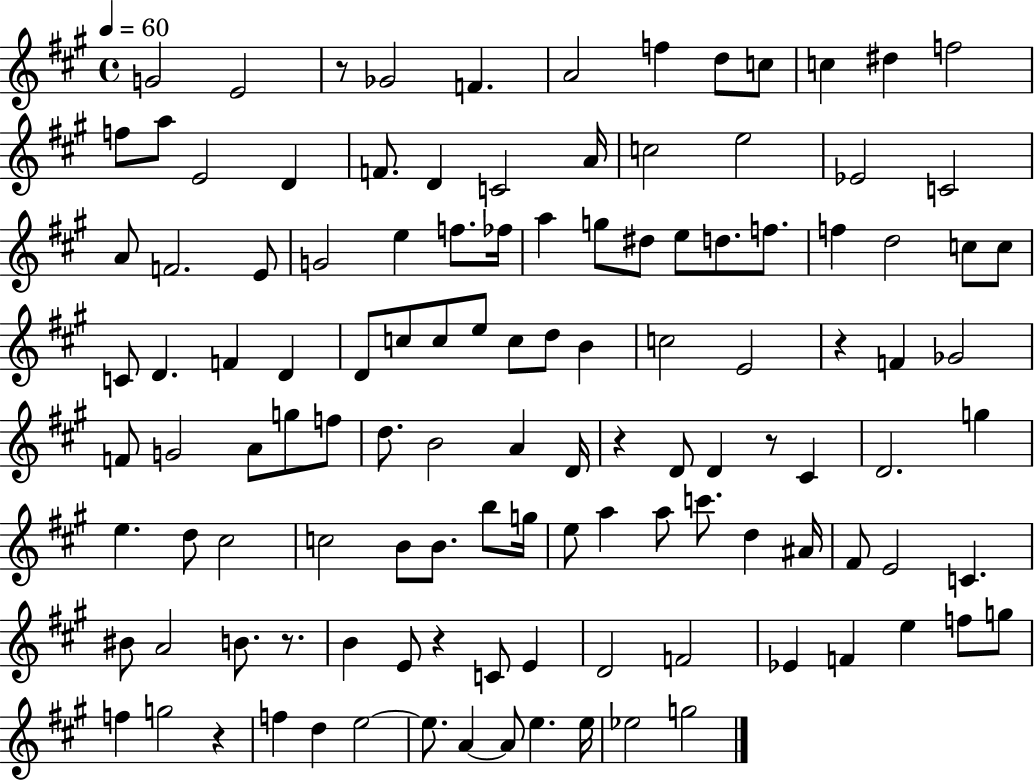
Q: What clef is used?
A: treble